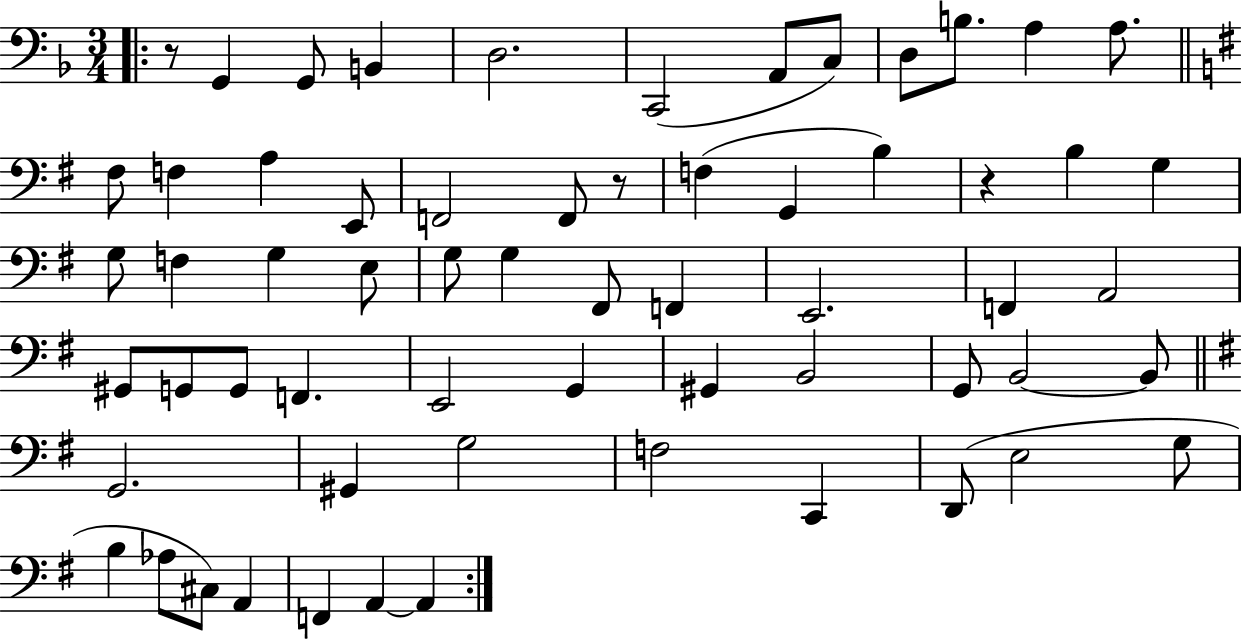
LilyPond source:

{
  \clef bass
  \numericTimeSignature
  \time 3/4
  \key f \major
  \repeat volta 2 { \bar ".|:" r8 g,4 g,8 b,4 | d2. | c,2( a,8 c8) | d8 b8. a4 a8. | \break \bar "||" \break \key g \major fis8 f4 a4 e,8 | f,2 f,8 r8 | f4( g,4 b4) | r4 b4 g4 | \break g8 f4 g4 e8 | g8 g4 fis,8 f,4 | e,2. | f,4 a,2 | \break gis,8 g,8 g,8 f,4. | e,2 g,4 | gis,4 b,2 | g,8 b,2~ b,8 | \break \bar "||" \break \key g \major g,2. | gis,4 g2 | f2 c,4 | d,8( e2 g8 | \break b4 aes8 cis8) a,4 | f,4 a,4~ a,4 | }
}